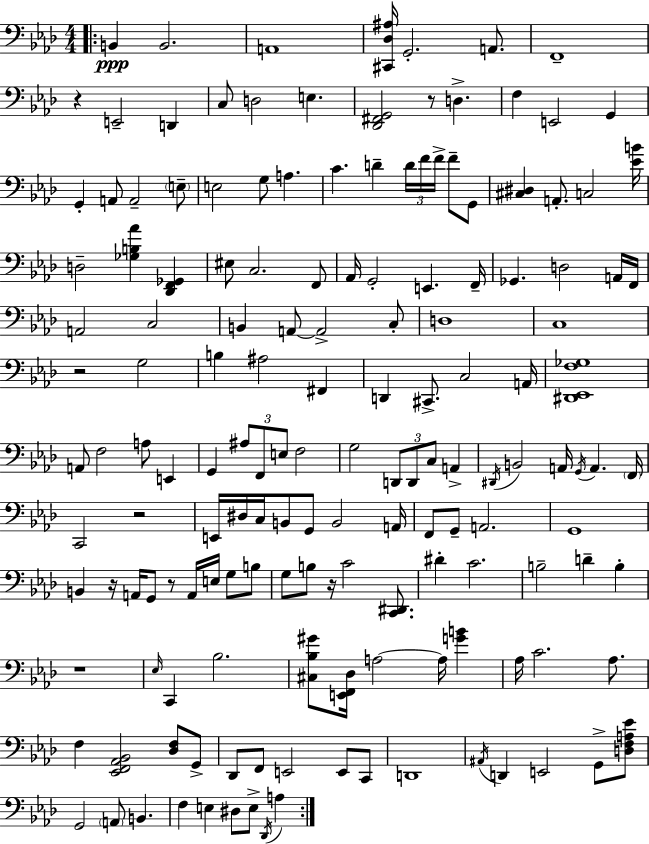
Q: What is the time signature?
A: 4/4